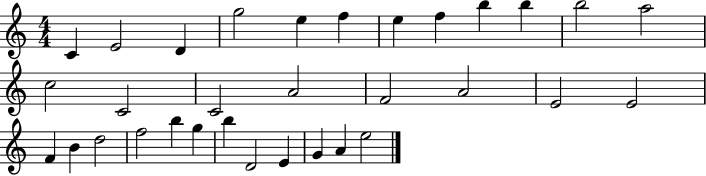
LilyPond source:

{
  \clef treble
  \numericTimeSignature
  \time 4/4
  \key c \major
  c'4 e'2 d'4 | g''2 e''4 f''4 | e''4 f''4 b''4 b''4 | b''2 a''2 | \break c''2 c'2 | c'2 a'2 | f'2 a'2 | e'2 e'2 | \break f'4 b'4 d''2 | f''2 b''4 g''4 | b''4 d'2 e'4 | g'4 a'4 e''2 | \break \bar "|."
}